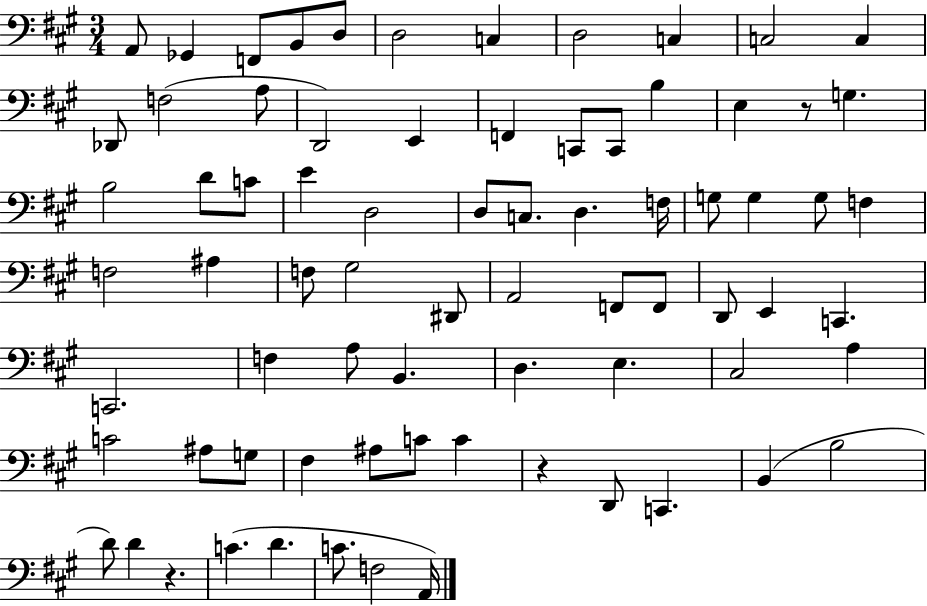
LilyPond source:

{
  \clef bass
  \numericTimeSignature
  \time 3/4
  \key a \major
  a,8 ges,4 f,8 b,8 d8 | d2 c4 | d2 c4 | c2 c4 | \break des,8 f2( a8 | d,2) e,4 | f,4 c,8 c,8 b4 | e4 r8 g4. | \break b2 d'8 c'8 | e'4 d2 | d8 c8. d4. f16 | g8 g4 g8 f4 | \break f2 ais4 | f8 gis2 dis,8 | a,2 f,8 f,8 | d,8 e,4 c,4. | \break c,2. | f4 a8 b,4. | d4. e4. | cis2 a4 | \break c'2 ais8 g8 | fis4 ais8 c'8 c'4 | r4 d,8 c,4. | b,4( b2 | \break d'8) d'4 r4. | c'4.( d'4. | c'8. f2 a,16) | \bar "|."
}